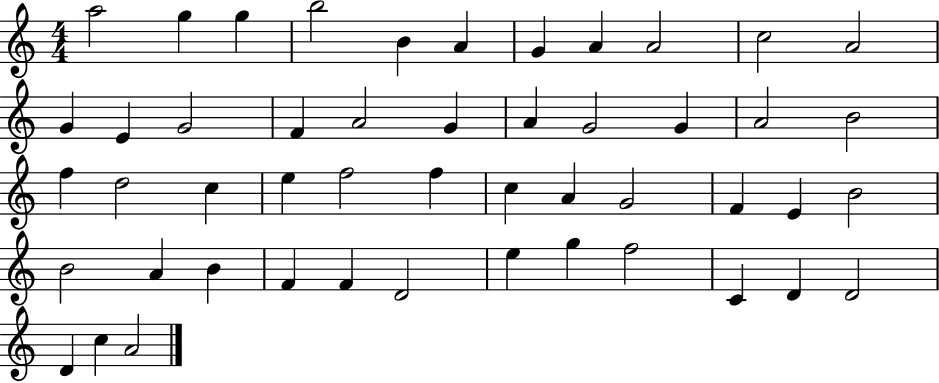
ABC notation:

X:1
T:
M:4/4
L:1/8
K:C
a4 g2 g2 | b4 B2 A2 | G2 A2 A4 | c4 A4 |
G2 E2 G4 | F2 A4 G2 | A2 G4 G2 | A4 B4 |
f2 d4 c2 | e2 f4 f2 | c2 A2 G4 | F2 E2 B4 |
B4 A2 B2 | F2 F2 D4 | e2 g2 f4 | C2 D2 D4 |
D2 c2 A4 |]